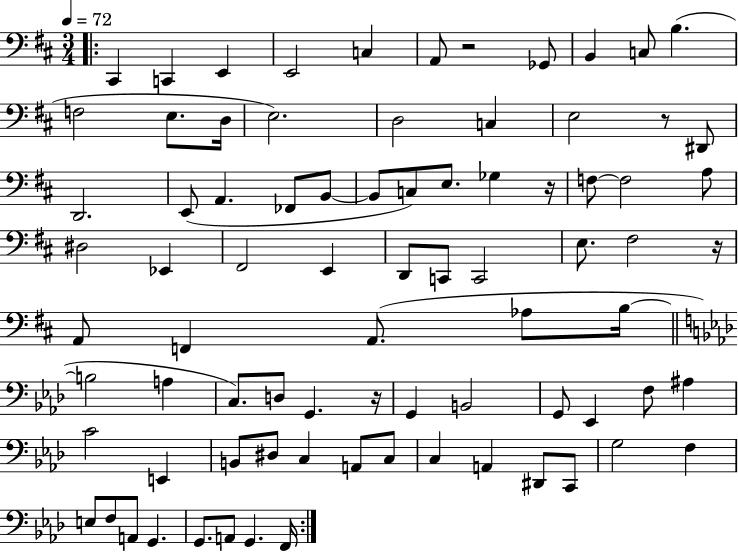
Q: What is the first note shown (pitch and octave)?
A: C#2